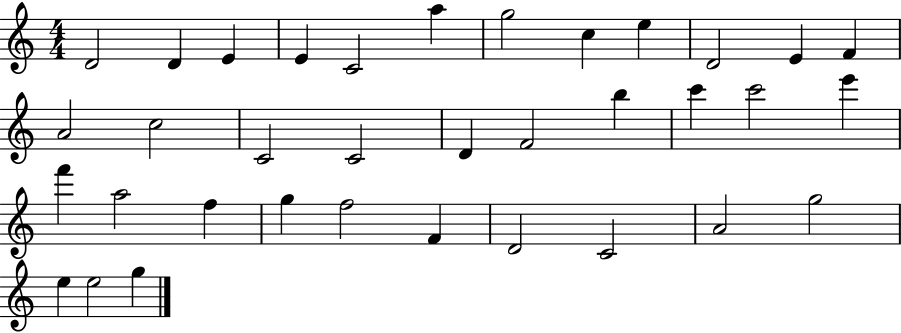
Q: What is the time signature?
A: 4/4